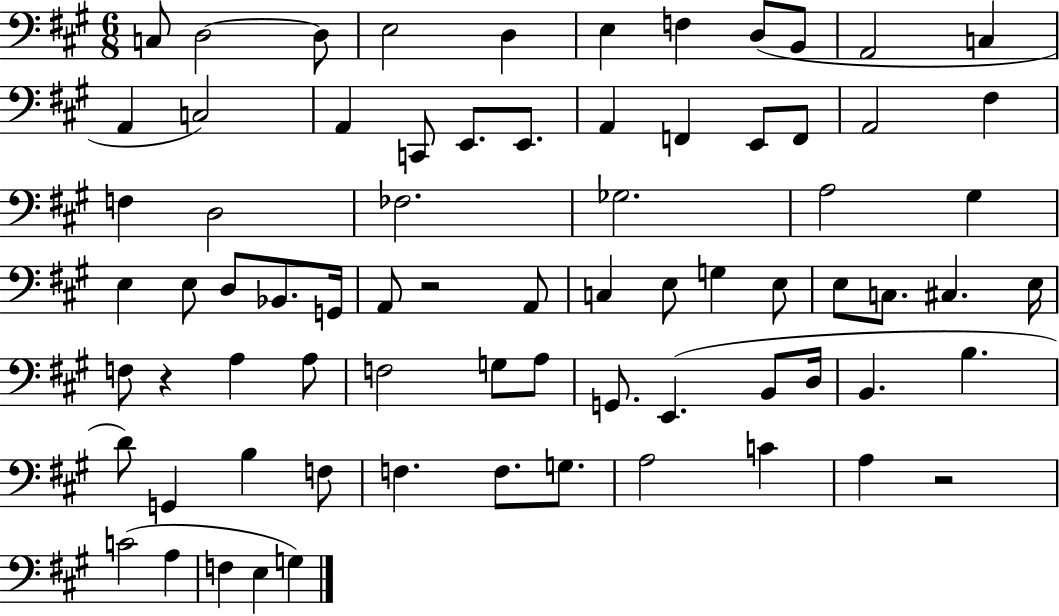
{
  \clef bass
  \numericTimeSignature
  \time 6/8
  \key a \major
  c8 d2~ d8 | e2 d4 | e4 f4 d8( b,8 | a,2 c4 | \break a,4 c2) | a,4 c,8 e,8. e,8. | a,4 f,4 e,8 f,8 | a,2 fis4 | \break f4 d2 | fes2. | ges2. | a2 gis4 | \break e4 e8 d8 bes,8. g,16 | a,8 r2 a,8 | c4 e8 g4 e8 | e8 c8. cis4. e16 | \break f8 r4 a4 a8 | f2 g8 a8 | g,8. e,4.( b,8 d16 | b,4. b4. | \break d'8) g,4 b4 f8 | f4. f8. g8. | a2 c'4 | a4 r2 | \break c'2( a4 | f4 e4 g4) | \bar "|."
}